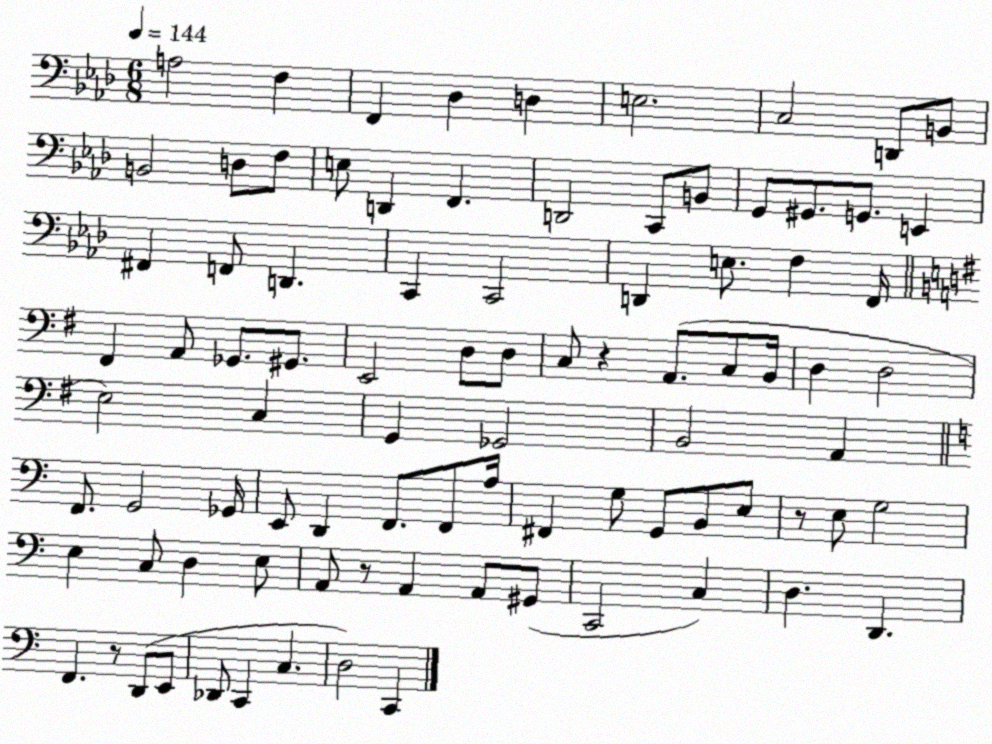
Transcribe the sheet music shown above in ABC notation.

X:1
T:
M:6/8
L:1/8
Q:1/4=144
K:Ab clef=bass
=A,4 F,2 | F,,2 D,2 =D,2 | =E,6 | C,4 =D,, =B,, |
=B,,4 =D, F, | =E, =D,,2 F,,3 | =D,,4 C,, =B,, | G,, ^G,,3/2 =G,,3/2 =E,,2 |
^F,,2 =F,, =D,,3 | C,,2 C,,4 | =D,,2 =E,3/2 F,2 F,,/2 ||
K:G clef=bass
F,,2 A,, _G,,3/2 ^G,,3/2 | E,,4 D, D, | C, z2 (A,,3/2 C, B,,/2 | D,2 D,4 |
E,4) C,2 | G,,2 _G,,4 | B,,4 A,,2 ||
K:Am clef=bass
F,,3/2 G,,4 _G,,/2 | E,, D,,2 F,,3/2 F,, A,/2 | ^F,,2 G, G,, B,, E, | z E, G,4 |
E,2 C, D,2 E, | A,, z A,,2 A,, (^G,, | C,,4 C,2) | D,3 D,,3 |
F,,3 z (D,, E,, | _D,, C,,2 C,3 | D,4) C,,2 |]